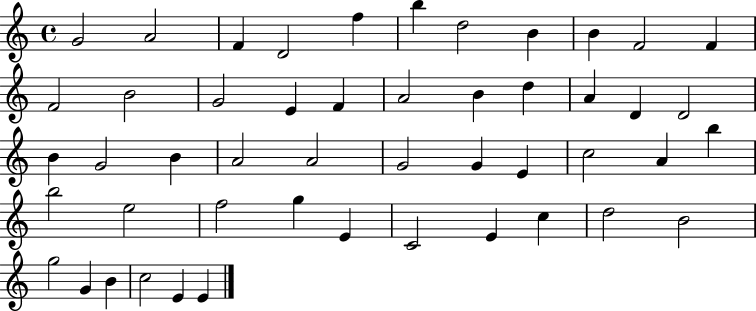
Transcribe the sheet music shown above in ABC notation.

X:1
T:
M:C
L:1/8
K:C
G4 A4 | F2 D4 f2 | b2 d4 B2 | B2 F4 F2 |
F4 B4 | G4 E2 F2 | A4 B2 d2 | A2 D2 D4 |
B2 G4 B2 | A4 A4 | G4 G2 E2 | c4 A2 b2 |
b4 e4 | f4 g2 E2 | C4 E2 c2 | d4 B4 |
g4 G2 B2 | c4 E2 E2 |]